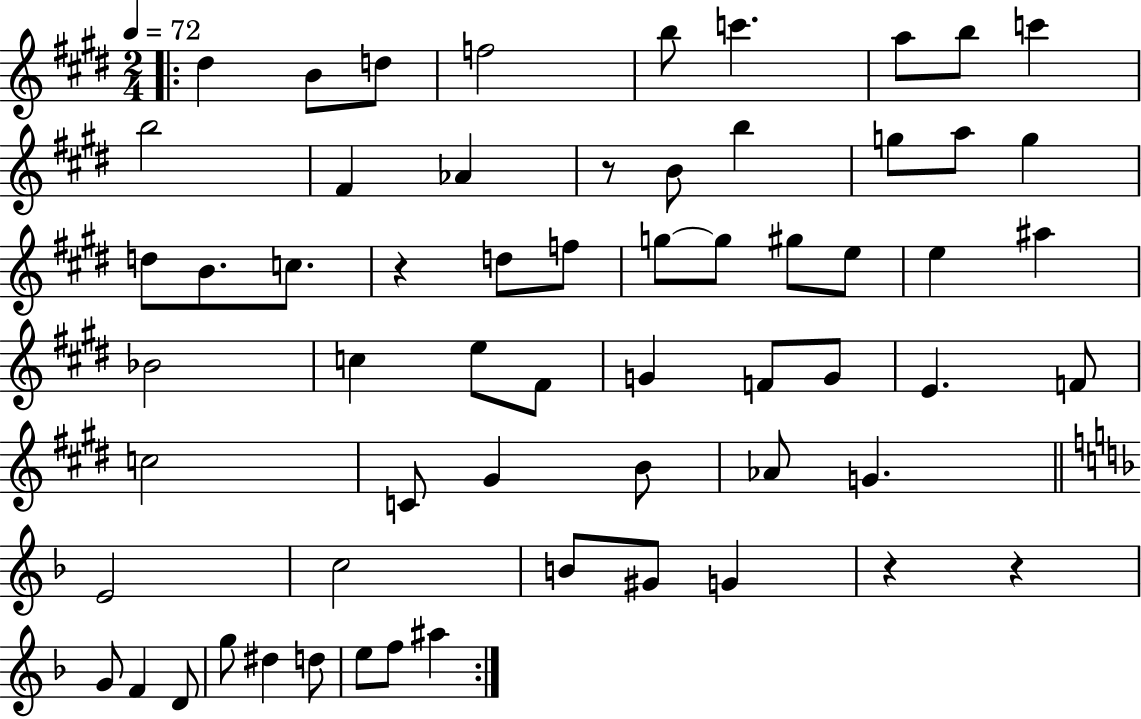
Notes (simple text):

D#5/q B4/e D5/e F5/h B5/e C6/q. A5/e B5/e C6/q B5/h F#4/q Ab4/q R/e B4/e B5/q G5/e A5/e G5/q D5/e B4/e. C5/e. R/q D5/e F5/e G5/e G5/e G#5/e E5/e E5/q A#5/q Bb4/h C5/q E5/e F#4/e G4/q F4/e G4/e E4/q. F4/e C5/h C4/e G#4/q B4/e Ab4/e G4/q. E4/h C5/h B4/e G#4/e G4/q R/q R/q G4/e F4/q D4/e G5/e D#5/q D5/e E5/e F5/e A#5/q